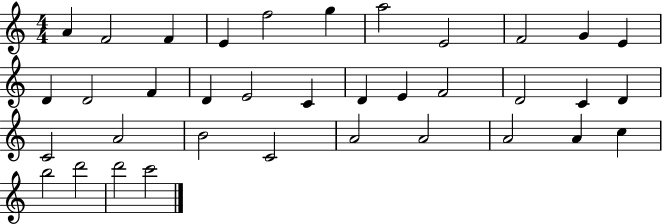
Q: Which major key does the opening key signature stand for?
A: C major